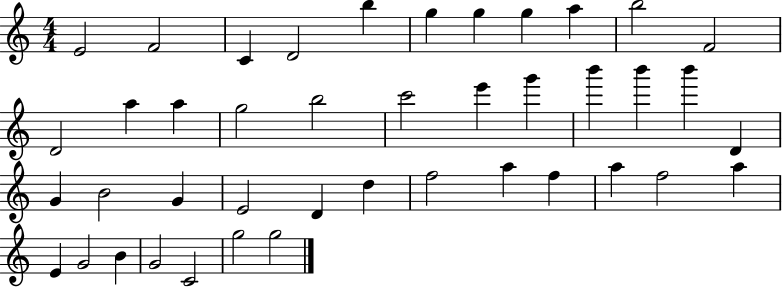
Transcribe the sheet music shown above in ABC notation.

X:1
T:
M:4/4
L:1/8
K:C
E4 F4 | C2 D4 b2 | g2 g2 g2 a2 | b4 F4 |
D4 a2 a2 | g4 b4 | c'4 e'2 g'2 | b'2 b'2 b'2 D2 |
G2 B4 G2 | E4 D2 d2 | f4 a2 f2 | a2 f4 a2 |
E2 G4 B2 | G4 C4 | g4 g4 |]